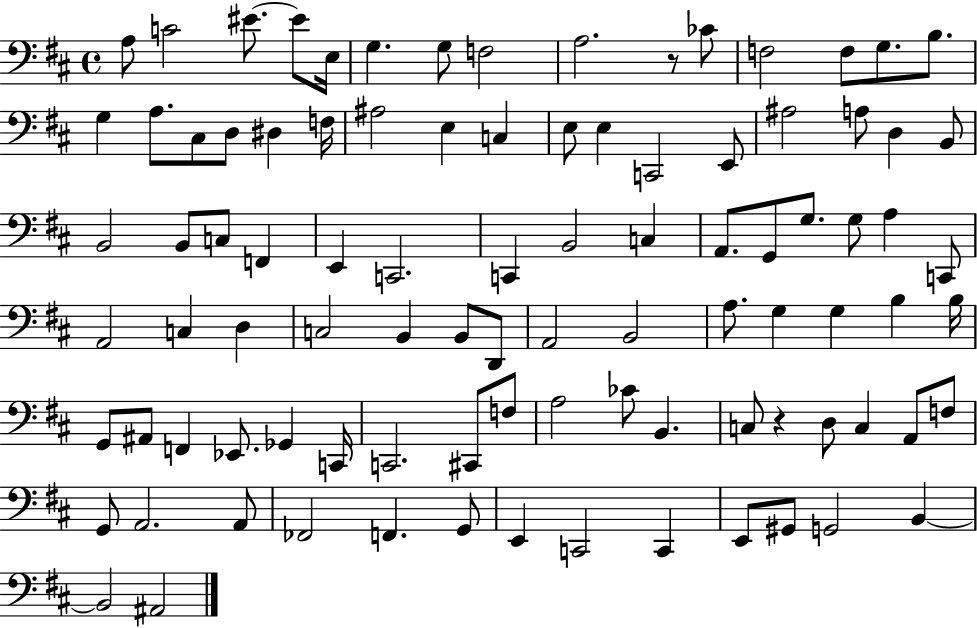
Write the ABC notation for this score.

X:1
T:
M:C
L:1/8
K:D clef=bass
A, =C4 ^E3/2- ^E =E,/2 | G,3 G, =F,4 | A,6 z _C | =F,4 =F, G,3/2 B,3/2 |
G,2 A,3/2 C, D, ^D,2 =F,/2 | ^A,4 E,2 =C,2 | E, E,2 =C,,4 E,, | ^A,4 =A, D,2 B,, |
B,,4 B,, =C, =F,,2 | E,,2 =C,,6 | =C,,2 B,,4 =C,2 | A,,3/2 G,, G,3/2 G, A,2 =C,, |
A,,4 =C,2 D,2 | =C,4 B,,2 B,, D,, | A,,4 B,,4 | A,3/2 G,2 G,2 B,2 B,/2 |
G,, ^A,, =F,,2 _E,,3/2 _G,,2 =C,,/2 | =C,,6 ^C,, =F, | A,4 _C B,,3 | =C, z2 D, =C,2 A,, =F, |
G,, A,,6 A,, | _F,,4 =F,,3 G,, | E,,2 =C,,4 =C,,2 | E,, ^G,, =G,,4 B,,2- |
B,,4 ^A,,4 |]